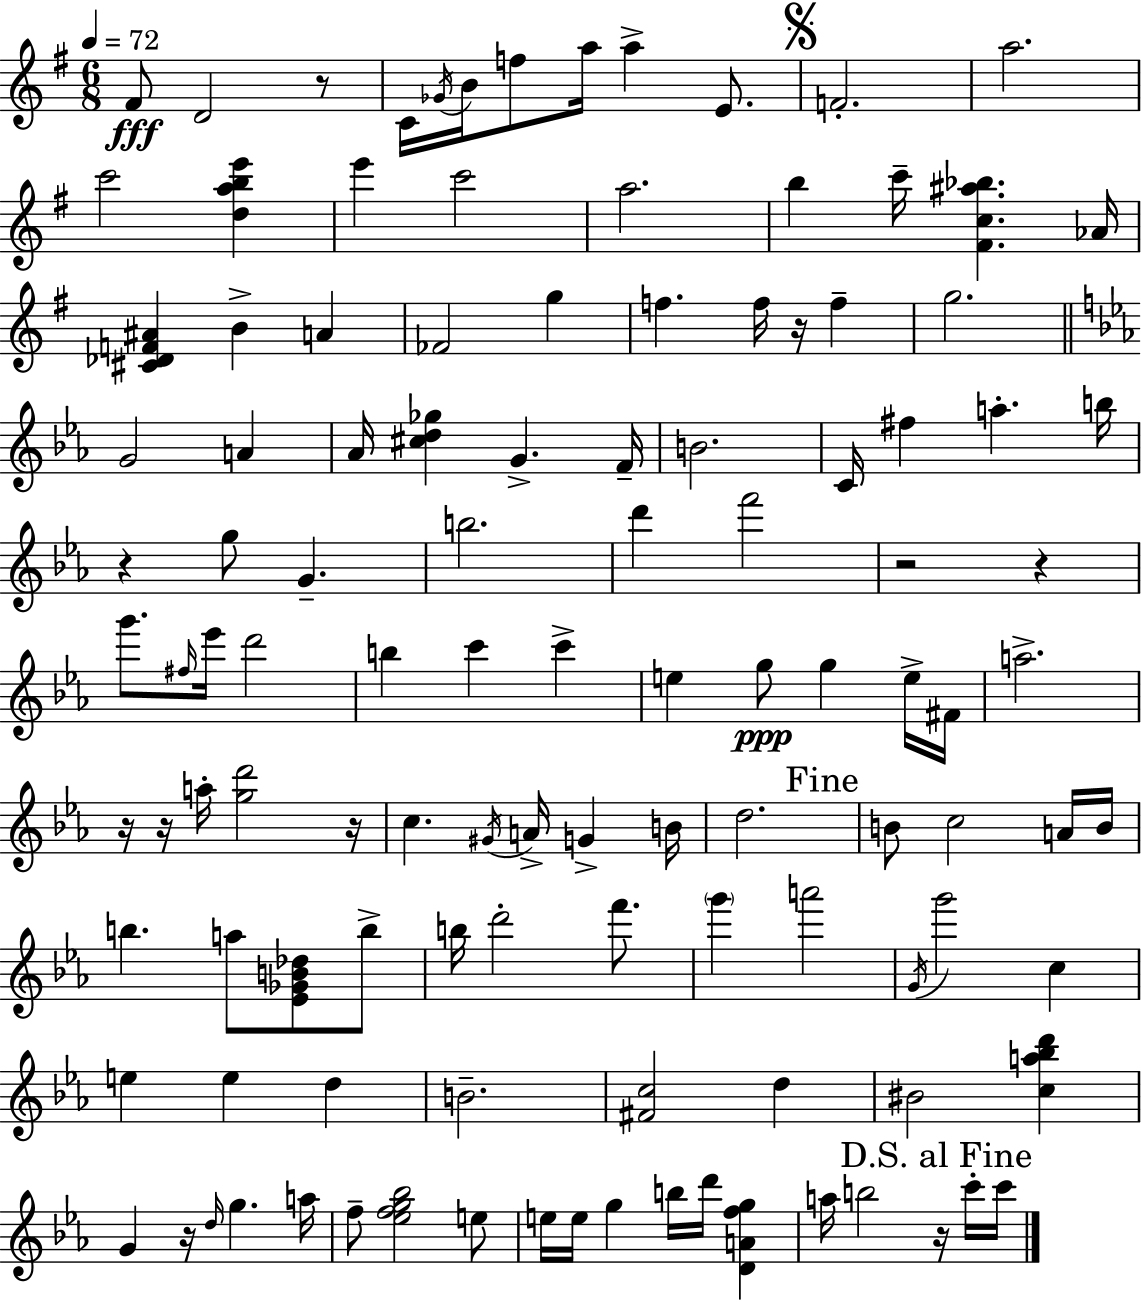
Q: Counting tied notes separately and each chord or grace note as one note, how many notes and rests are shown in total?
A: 117